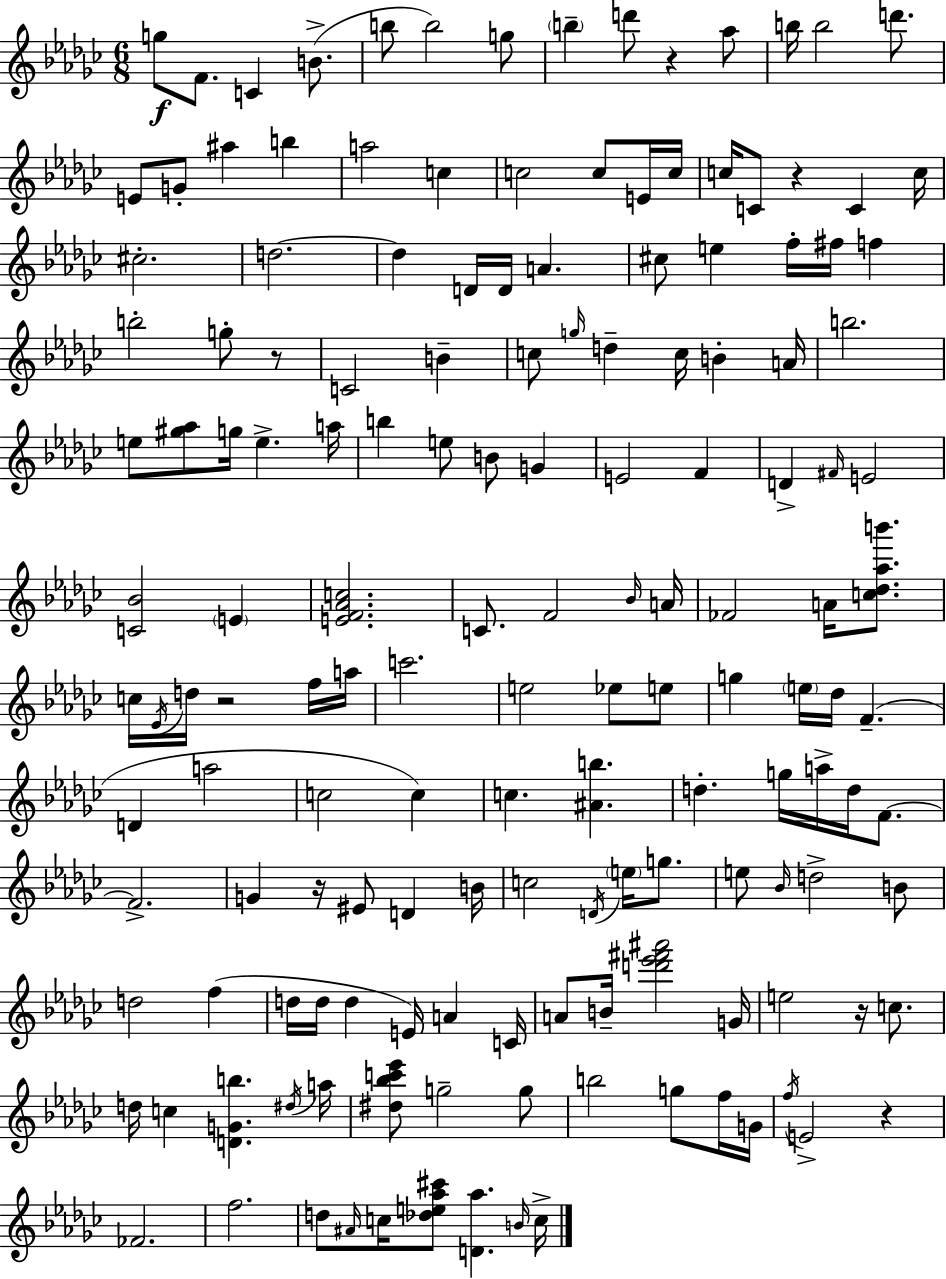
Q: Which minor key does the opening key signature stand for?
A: Eb minor